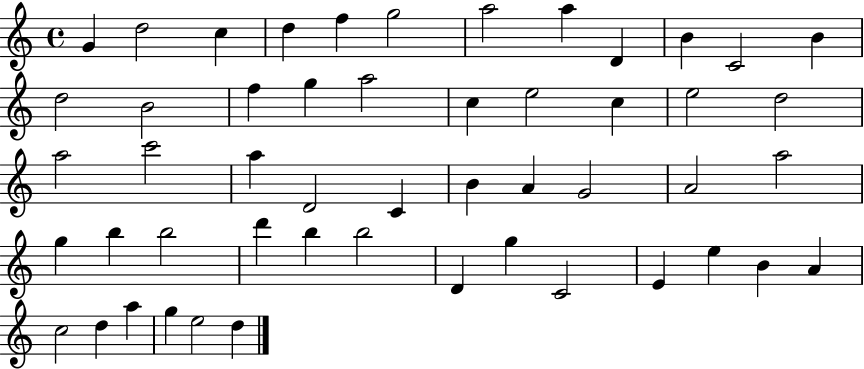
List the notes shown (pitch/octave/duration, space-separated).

G4/q D5/h C5/q D5/q F5/q G5/h A5/h A5/q D4/q B4/q C4/h B4/q D5/h B4/h F5/q G5/q A5/h C5/q E5/h C5/q E5/h D5/h A5/h C6/h A5/q D4/h C4/q B4/q A4/q G4/h A4/h A5/h G5/q B5/q B5/h D6/q B5/q B5/h D4/q G5/q C4/h E4/q E5/q B4/q A4/q C5/h D5/q A5/q G5/q E5/h D5/q